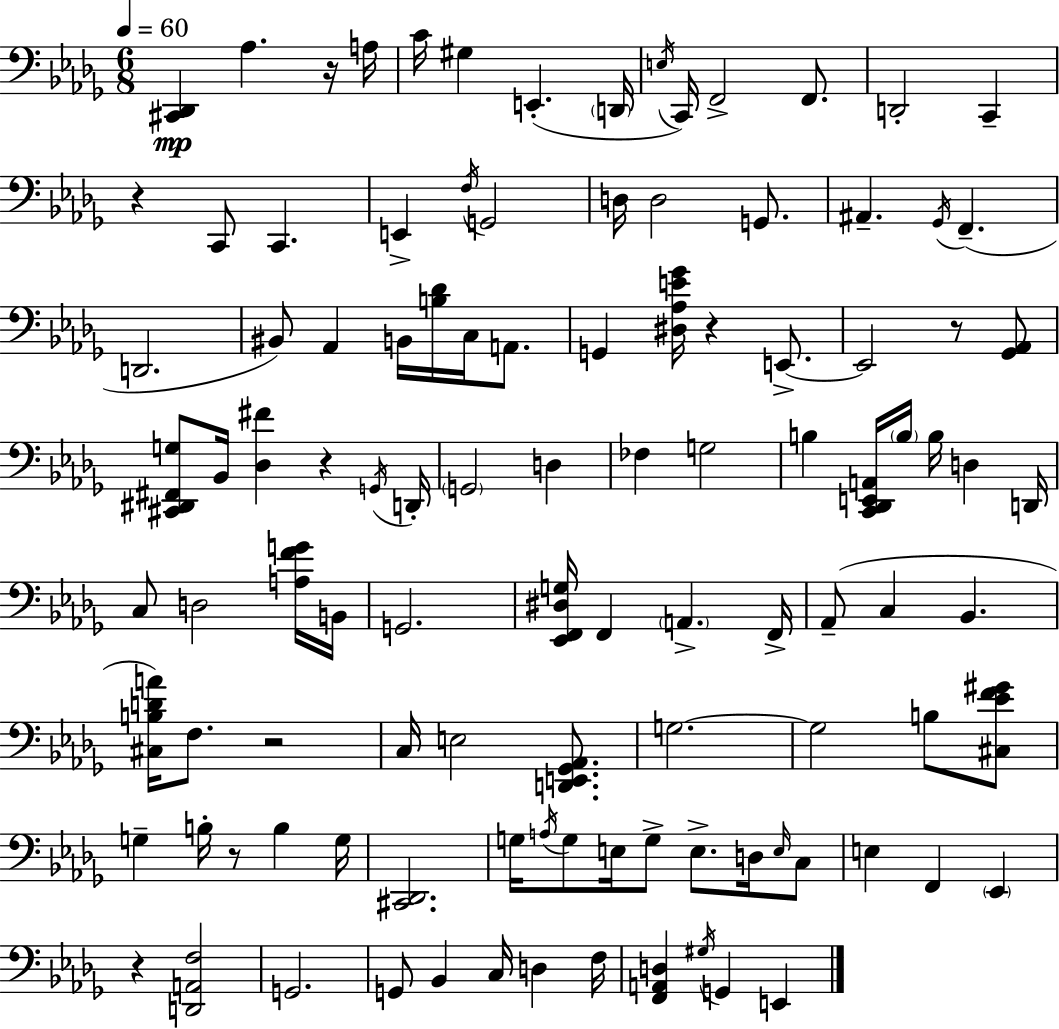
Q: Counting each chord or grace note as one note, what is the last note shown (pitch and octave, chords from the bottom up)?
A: E2